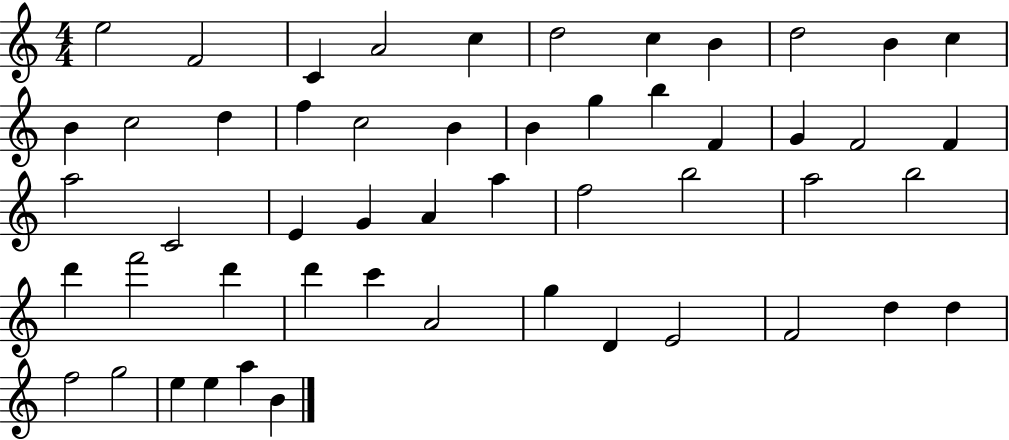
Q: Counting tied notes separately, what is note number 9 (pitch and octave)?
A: D5